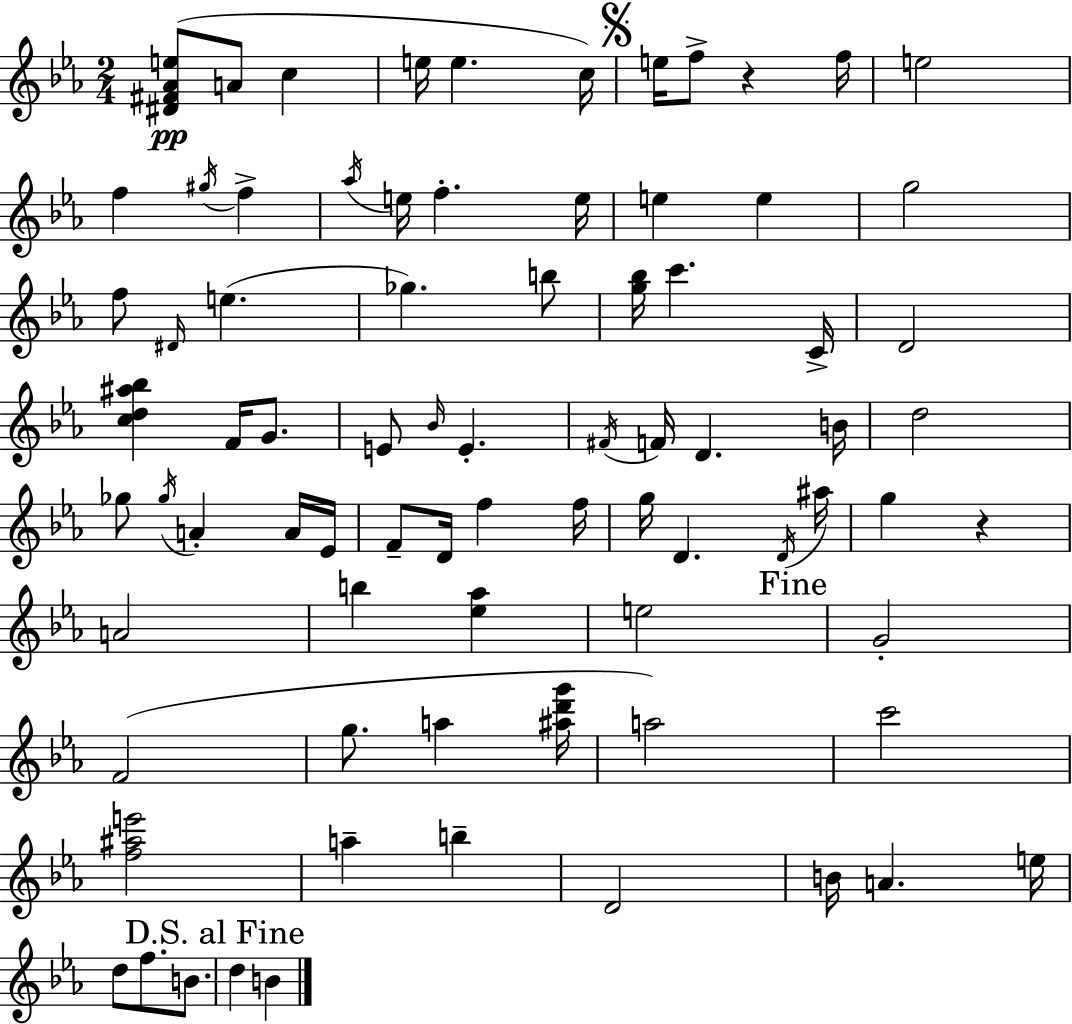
{
  \clef treble
  \numericTimeSignature
  \time 2/4
  \key ees \major
  <dis' fis' aes' e''>8(\pp a'8 c''4 | e''16 e''4. c''16) | \mark \markup { \musicglyph "scripts.segno" } e''16 f''8-> r4 f''16 | e''2 | \break f''4 \acciaccatura { gis''16 } f''4-> | \acciaccatura { aes''16 } e''16 f''4.-. e''16 | e''4 e''4 | g''2 | \break f''8 \grace { dis'16 }( e''4. | ges''4.) b''8 | <g'' bes''>16 c'''4. c'16-> | d'2 | \break <c'' d'' ais'' bes''>4 f'16 g'8. | e'8 \grace { bes'16 } e'4.-. | \acciaccatura { fis'16 } f'16 d'4. b'16 | d''2 | \break ges''8 \acciaccatura { ges''16 } a'4-. a'16 ees'16 | f'8-- d'16 f''4 f''16 | g''16 d'4. \acciaccatura { d'16 } ais''16 | g''4 r4 | \break a'2 | b''4 <ees'' aes''>4 | e''2 | \once \override Score.RehearsalMark.break-visibility = #begin-of-line-invisible \once \override Score.RehearsalMark.self-alignment-X = #RIGHT \mark "Fine" g'2-. | \break f'2( | g''8. a''4 <ais'' d''' g'''>16 | a''2) | c'''2 | \break <f'' ais'' e'''>2 | a''4-- b''4-- | d'2 | b'16 a'4. e''16 | \break d''8 f''8. b'8. | d''4 b'4 | \once \override Score.RehearsalMark.break-visibility = #begin-of-line-invisible \once \override Score.RehearsalMark.self-alignment-X = #RIGHT \mark "D.S. al Fine" \bar "|."
}